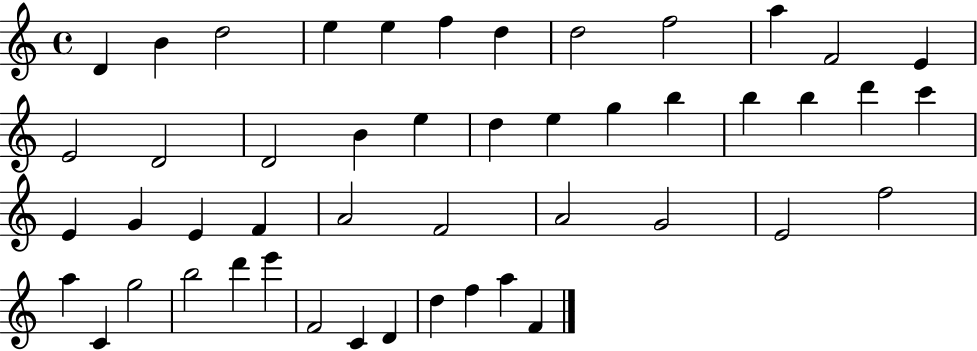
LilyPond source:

{
  \clef treble
  \time 4/4
  \defaultTimeSignature
  \key c \major
  d'4 b'4 d''2 | e''4 e''4 f''4 d''4 | d''2 f''2 | a''4 f'2 e'4 | \break e'2 d'2 | d'2 b'4 e''4 | d''4 e''4 g''4 b''4 | b''4 b''4 d'''4 c'''4 | \break e'4 g'4 e'4 f'4 | a'2 f'2 | a'2 g'2 | e'2 f''2 | \break a''4 c'4 g''2 | b''2 d'''4 e'''4 | f'2 c'4 d'4 | d''4 f''4 a''4 f'4 | \break \bar "|."
}